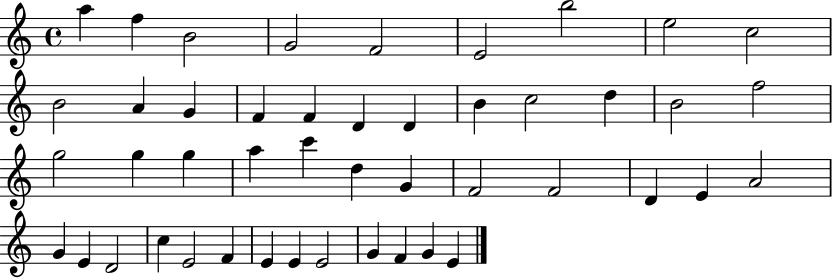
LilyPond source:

{
  \clef treble
  \time 4/4
  \defaultTimeSignature
  \key c \major
  a''4 f''4 b'2 | g'2 f'2 | e'2 b''2 | e''2 c''2 | \break b'2 a'4 g'4 | f'4 f'4 d'4 d'4 | b'4 c''2 d''4 | b'2 f''2 | \break g''2 g''4 g''4 | a''4 c'''4 d''4 g'4 | f'2 f'2 | d'4 e'4 a'2 | \break g'4 e'4 d'2 | c''4 e'2 f'4 | e'4 e'4 e'2 | g'4 f'4 g'4 e'4 | \break \bar "|."
}